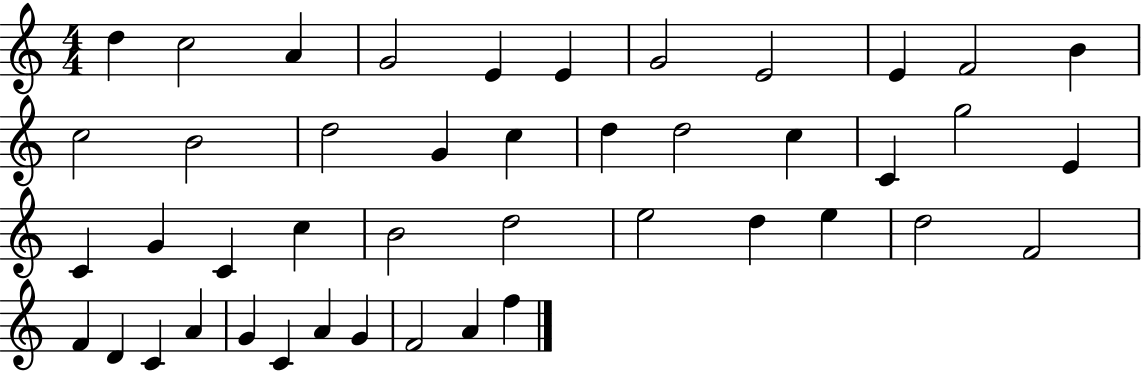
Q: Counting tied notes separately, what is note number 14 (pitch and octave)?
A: D5